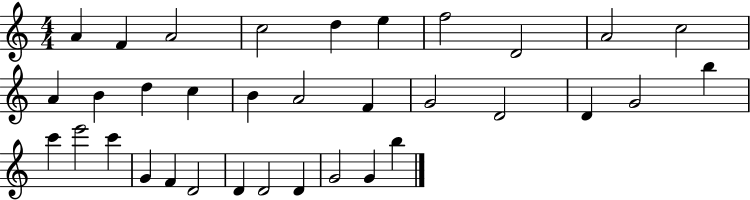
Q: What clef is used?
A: treble